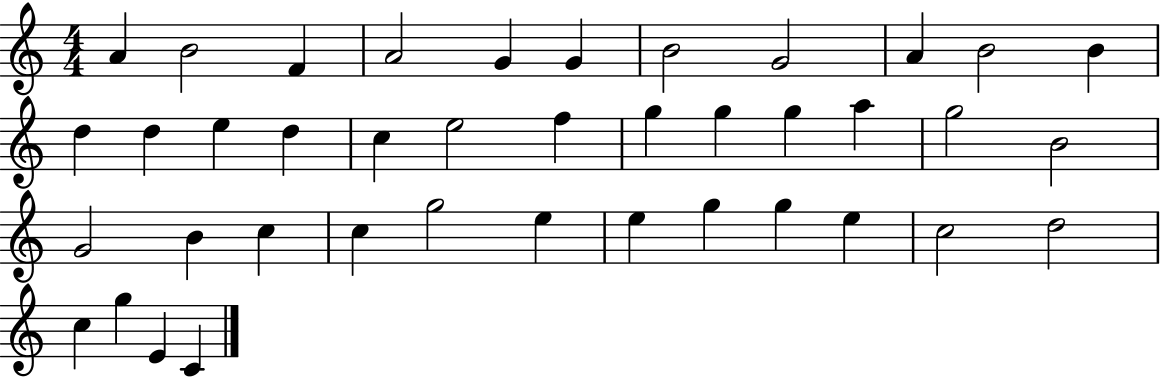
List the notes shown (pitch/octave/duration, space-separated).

A4/q B4/h F4/q A4/h G4/q G4/q B4/h G4/h A4/q B4/h B4/q D5/q D5/q E5/q D5/q C5/q E5/h F5/q G5/q G5/q G5/q A5/q G5/h B4/h G4/h B4/q C5/q C5/q G5/h E5/q E5/q G5/q G5/q E5/q C5/h D5/h C5/q G5/q E4/q C4/q